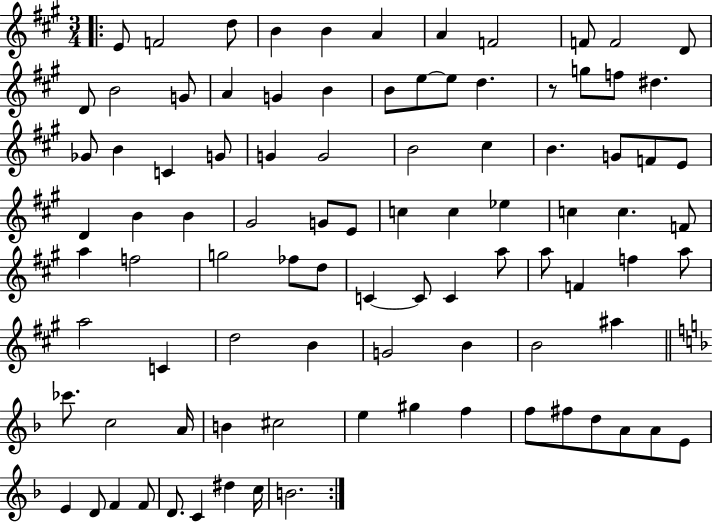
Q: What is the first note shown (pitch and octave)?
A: E4